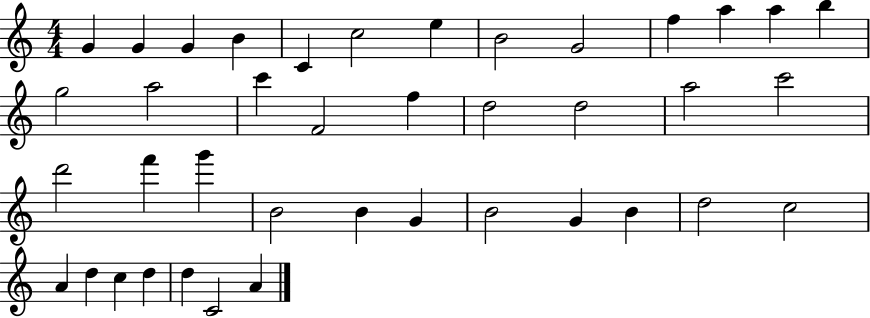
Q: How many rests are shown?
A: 0